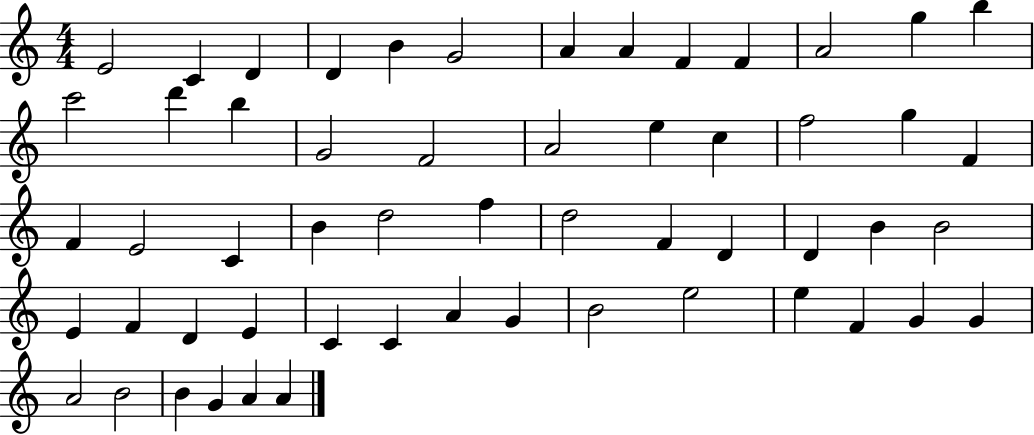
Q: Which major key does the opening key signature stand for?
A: C major